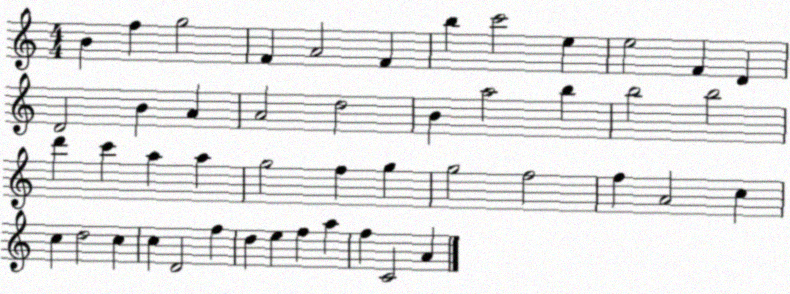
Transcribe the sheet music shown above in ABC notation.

X:1
T:
M:4/4
L:1/8
K:C
B2 f2 g4 | F2 A4 F2 | b2 c'4 e2 | e4 F2 D2 |
D4 B2 A2 | A4 d4 | B2 a4 b2 | b4 b4 |
d'2 c'2 a2 a2 | g4 f2 g2 | g4 f4 | f2 A4 c2 |
c2 d4 c2 | c2 D4 f2 | d2 e2 f2 a2 | f2 C4 A2 |]